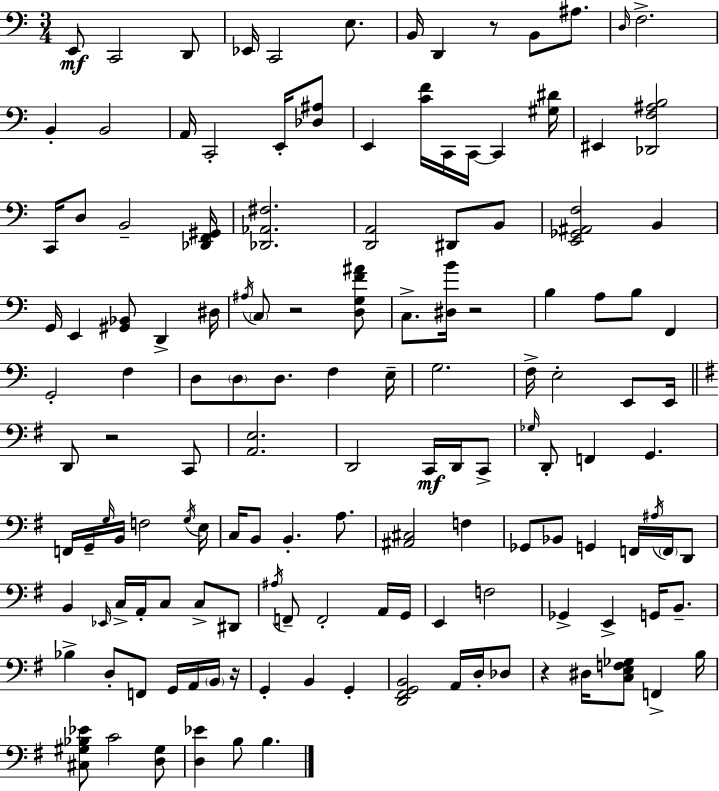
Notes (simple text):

E2/e C2/h D2/e Eb2/s C2/h E3/e. B2/s D2/q R/e B2/e A#3/e. {D3/s} F3/h. B2/q B2/h A2/s C2/h E2/s [Db3,A#3]/e E2/q [C4,F4]/s C2/s C2/s C2/q [G#3,D#4]/s E#2/q [Db2,F3,A#3,B3]/h C2/s D3/e B2/h [Db2,F2,G#2]/s [Db2,Ab2,F#3]/h. [D2,A2]/h D#2/e B2/e [E2,Gb2,A#2,F3]/h B2/q G2/s E2/q [G#2,Bb2]/e D2/q D#3/s {A#3/s} C3/e R/h [D3,G3,F4,A#4]/e C3/e. [D#3,B4]/s R/h B3/q A3/e B3/e F2/q G2/h F3/q D3/e D3/e D3/e. F3/q E3/s G3/h. F3/s E3/h E2/e E2/s D2/e R/h C2/e [A2,E3]/h. D2/h C2/s D2/s C2/e {Gb3/s} D2/e F2/q G2/q. F2/s G2/s {G3/s} B2/s F3/h {G3/s} E3/s C3/s B2/e B2/q. A3/e. [A#2,C#3]/h F3/q Gb2/e Bb2/e G2/q F2/s {A#3/s} F2/s D2/e B2/q {Eb2/s} C3/s A2/s C3/e C3/e D#2/e {A#3/s} F2/e F2/h A2/s G2/s E2/q F3/h Gb2/q E2/q G2/s B2/e. Bb3/q D3/e F2/e G2/s A2/s B2/s R/s G2/q B2/q G2/q [D2,F#2,G2,B2]/h A2/s D3/s Db3/e R/q D#3/s [C3,E3,F3,Gb3]/e F2/q B3/s [C#3,G#3,Bb3,Eb4]/e C4/h [D3,G#3]/e [D3,Eb4]/q B3/e B3/q.